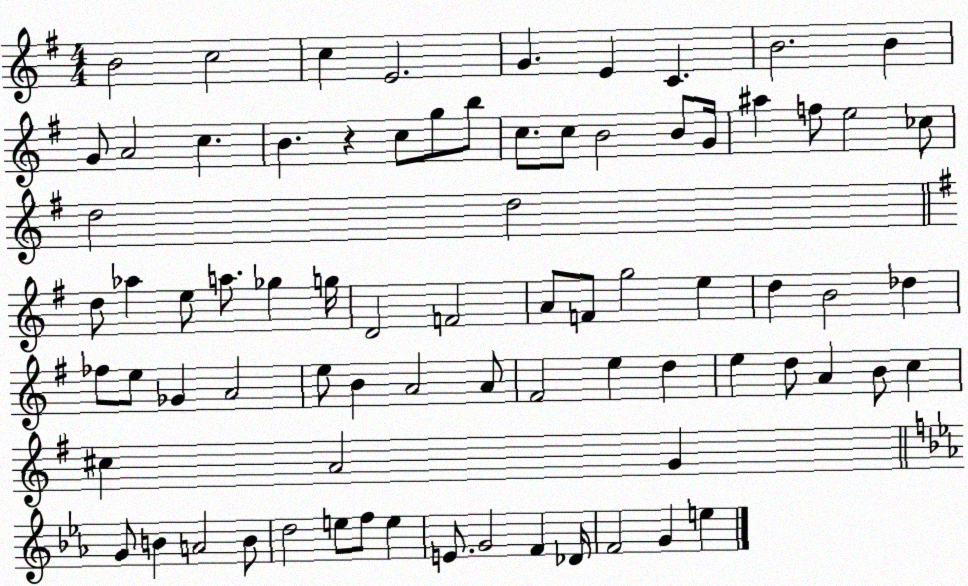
X:1
T:
M:4/4
L:1/8
K:G
B4 c4 | c2 E6 | G3 E2 C3 | B6 B2 |
G A4 c3 | B3 z2 c g b | c3/2 c B4 B G/2 | ^a2 =f e4 _c |
d4 d4 ||
K:Em
d _a2 e =a3/2 _g2 =g/2 | D4 =F4 | A =F g4 e2 | d2 B4 _d2 |
_f e _G2 A4 | e B2 A4 A | F4 e2 d2 | e2 d A2 B c2 |
^c2 A4 G2 ||
K:Cm
G =B2 =A4 =B | d4 =e f =e2 | =E3/2 G4 F2 _D/2 | F4 G2 =e2 |]